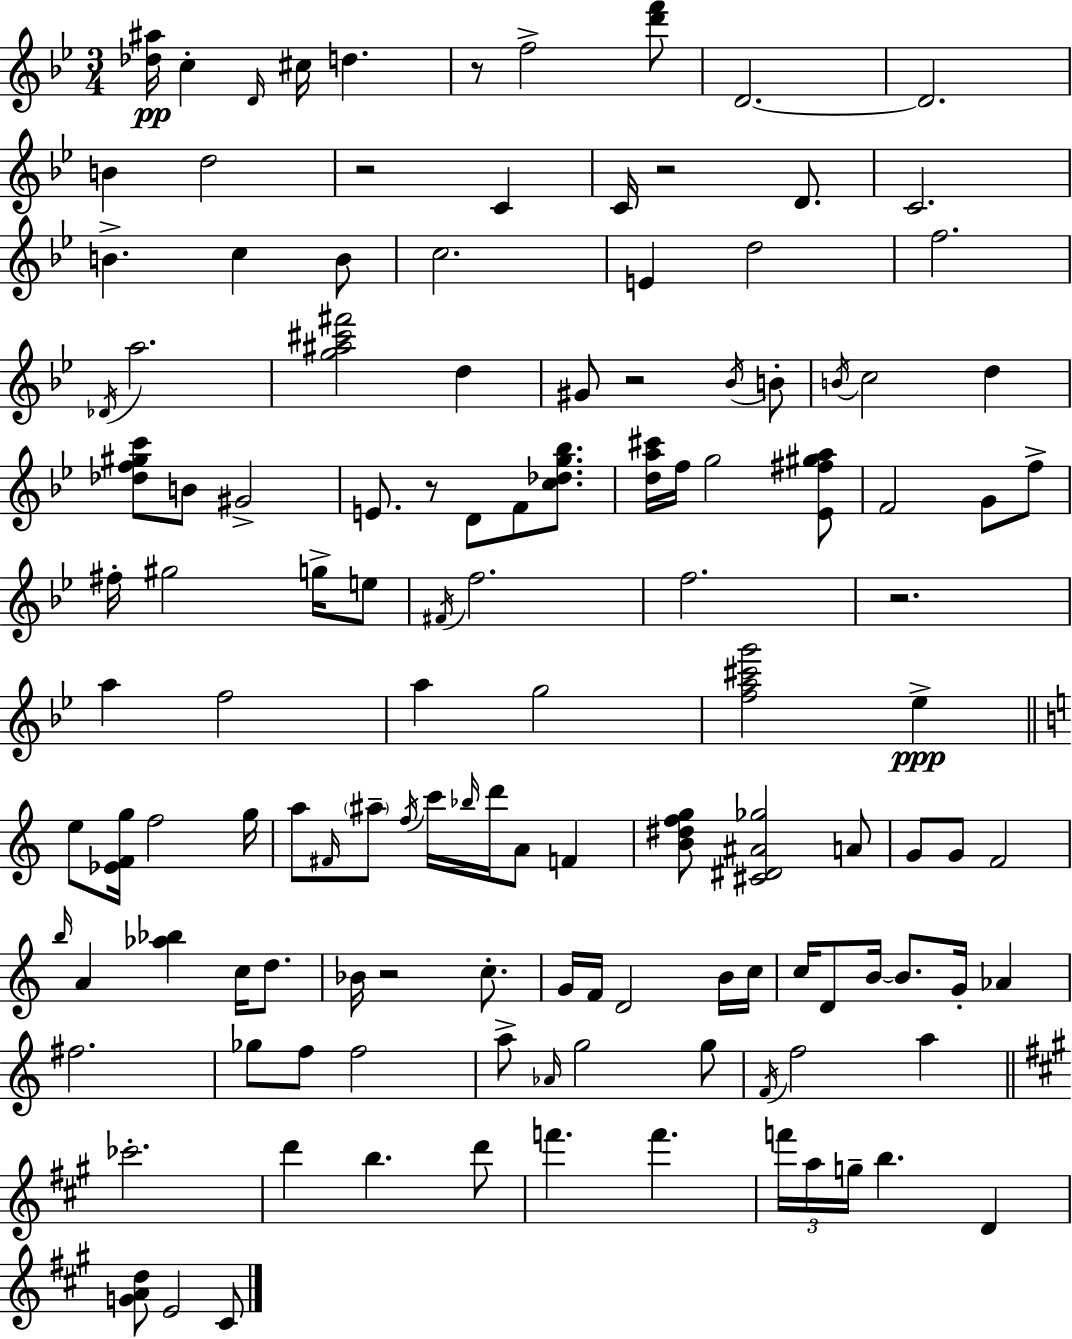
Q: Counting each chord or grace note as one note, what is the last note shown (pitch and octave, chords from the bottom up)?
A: C#4